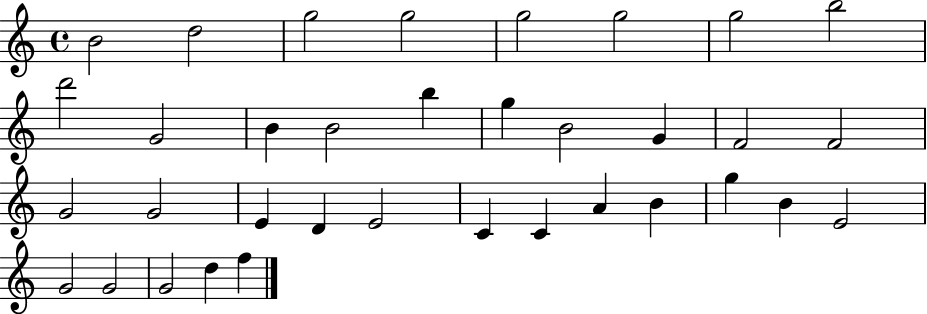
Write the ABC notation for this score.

X:1
T:
M:C
L:1/8
K:C
B4 d4 | g4 g4 | g4 g4 | g4 b4 |
d'4 G4 | B2 B4 b2 | g2 B4 G2 | F4 F4 |
G4 G4 | E2 D2 E4 | C2 C2 A2 B2 | g2 B2 E4 |
G4 G4 | G4 d2 f2 |]